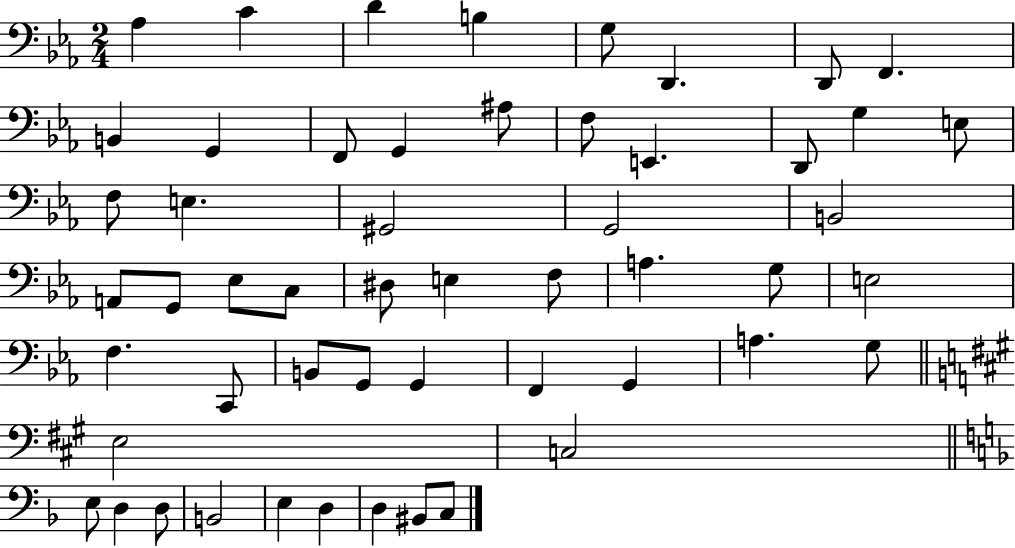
X:1
T:
M:2/4
L:1/8
K:Eb clef=bass
A,2 C2 | D2 =B,2 | G, D,,3 | D,, F,,3 |
=B,,2 G,,2 | F,, G,,2 ^A, | F, =E,,3 | D,, G,2 =E, |
F, =E,3 | ^G,,4 | G,,4 | =B,,4 |
=A,, G,, E, C, | ^D, =E,2 F, | =A,3 G, | =E,4 |
F,3 C,, | =B,, G,, G,,2 | F,,2 G,,2 | =A,3 G, ||
K:A clef=bass
E,4 | =C,4 ||
K:F clef=bass
E, D,2 D, | =B,,4 | E,2 D,2 | D,2 ^B,, C, |]